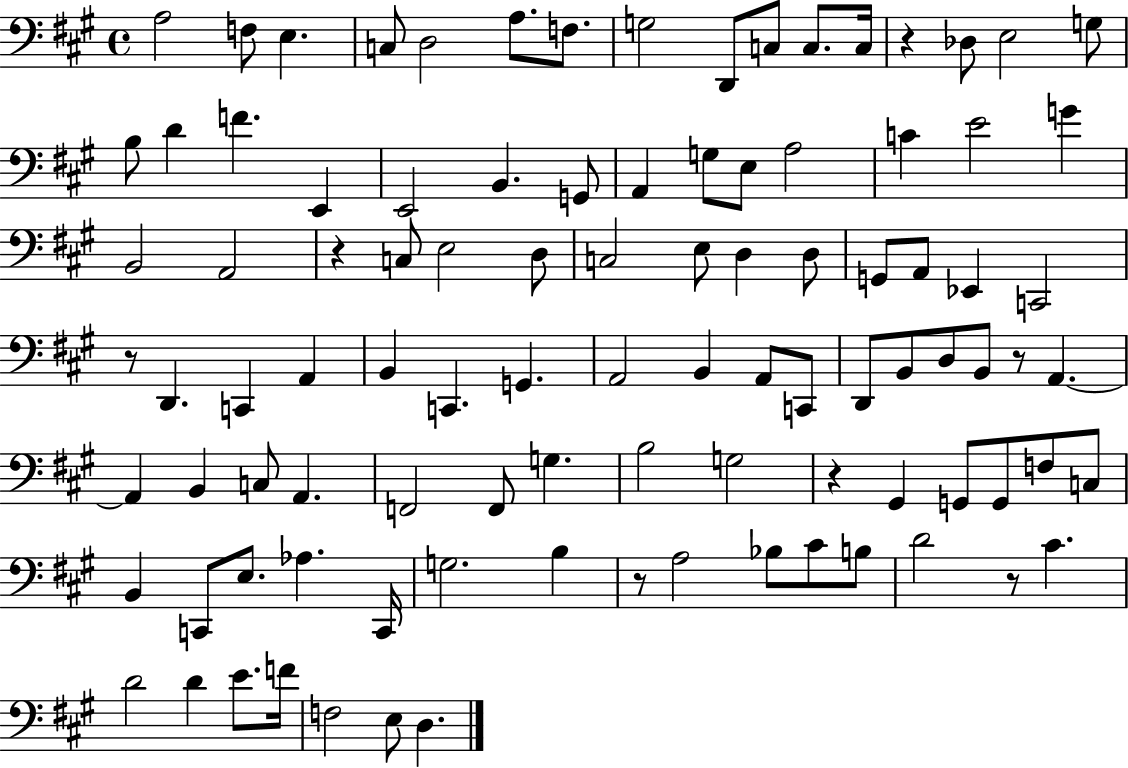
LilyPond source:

{
  \clef bass
  \time 4/4
  \defaultTimeSignature
  \key a \major
  a2 f8 e4. | c8 d2 a8. f8. | g2 d,8 c8 c8. c16 | r4 des8 e2 g8 | \break b8 d'4 f'4. e,4 | e,2 b,4. g,8 | a,4 g8 e8 a2 | c'4 e'2 g'4 | \break b,2 a,2 | r4 c8 e2 d8 | c2 e8 d4 d8 | g,8 a,8 ees,4 c,2 | \break r8 d,4. c,4 a,4 | b,4 c,4. g,4. | a,2 b,4 a,8 c,8 | d,8 b,8 d8 b,8 r8 a,4.~ | \break a,4 b,4 c8 a,4. | f,2 f,8 g4. | b2 g2 | r4 gis,4 g,8 g,8 f8 c8 | \break b,4 c,8 e8. aes4. c,16 | g2. b4 | r8 a2 bes8 cis'8 b8 | d'2 r8 cis'4. | \break d'2 d'4 e'8. f'16 | f2 e8 d4. | \bar "|."
}